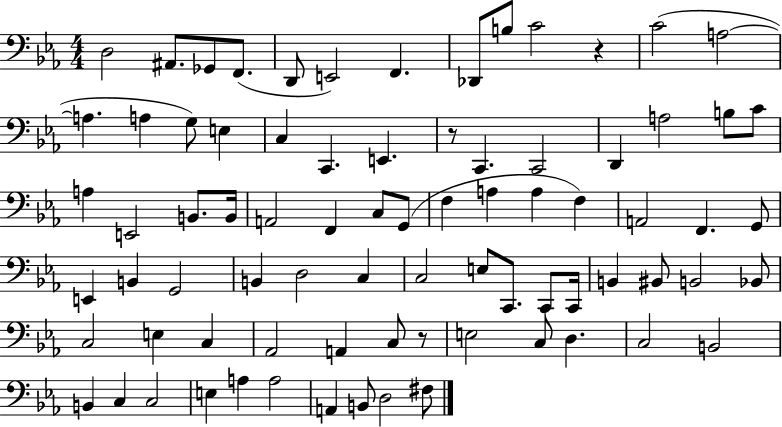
X:1
T:
M:4/4
L:1/8
K:Eb clef=bass
D,4 ^A,,3/2 _G,, (F,,3/2 | D,, =E,,4) F,,3 | _D,, =B, C4 z2 | (C4 =A,4- |
=A,3 =A,2 G,) =E,2 | C,2 C,,3 =E,,3 | z C,,3 C,,4 | D,,2 =A,4 =B, C |
=A,2 =E,,4 =B,,3/2 =B,,/2 | =A,,4 F,,2 C, (G,, | F,2 =A,2 =A,2 F,2) | =A,,4 F,,3 G,, |
=E,,2 =B,,2 G,,4 | =B,,2 D,4 C,2 | C,4 =E, C,,3/2 C,, C,,/2 | =B,,2 ^B,, =B,,4 _B,, |
C,4 =E,2 C,2 | A,,4 =A,,2 C, z | =E,4 C, D,3 | C,4 =B,,4 |
=B,,2 C,2 C,4 | =E,2 =A,2 =A,4 | =A,,2 =B,, D,4 ^F, |]